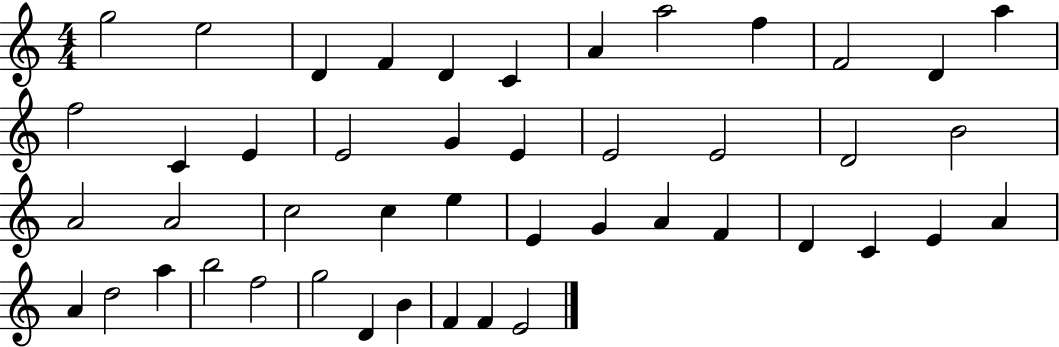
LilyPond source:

{
  \clef treble
  \numericTimeSignature
  \time 4/4
  \key c \major
  g''2 e''2 | d'4 f'4 d'4 c'4 | a'4 a''2 f''4 | f'2 d'4 a''4 | \break f''2 c'4 e'4 | e'2 g'4 e'4 | e'2 e'2 | d'2 b'2 | \break a'2 a'2 | c''2 c''4 e''4 | e'4 g'4 a'4 f'4 | d'4 c'4 e'4 a'4 | \break a'4 d''2 a''4 | b''2 f''2 | g''2 d'4 b'4 | f'4 f'4 e'2 | \break \bar "|."
}